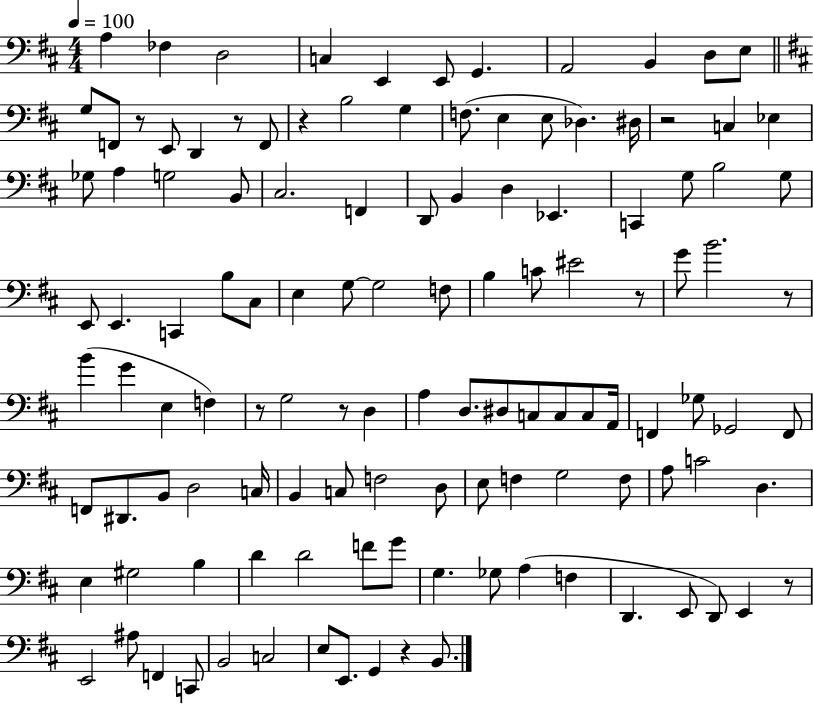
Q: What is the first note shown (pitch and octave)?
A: A3